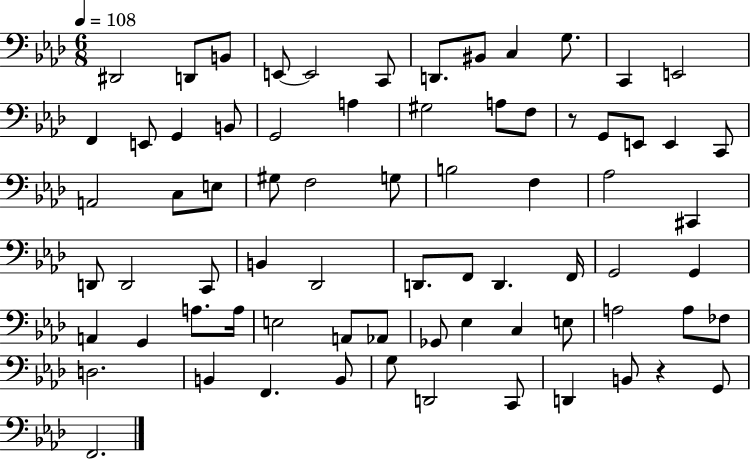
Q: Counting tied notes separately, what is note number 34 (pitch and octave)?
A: Ab3